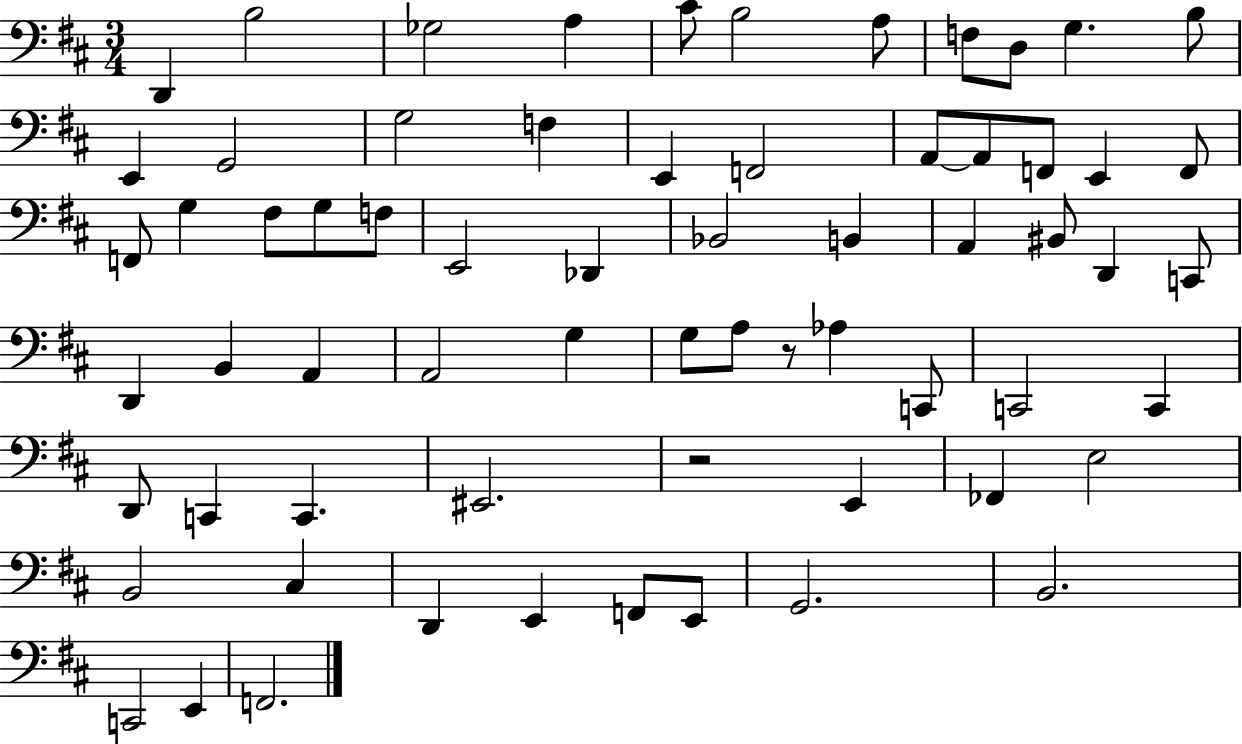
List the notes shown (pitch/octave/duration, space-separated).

D2/q B3/h Gb3/h A3/q C#4/e B3/h A3/e F3/e D3/e G3/q. B3/e E2/q G2/h G3/h F3/q E2/q F2/h A2/e A2/e F2/e E2/q F2/e F2/e G3/q F#3/e G3/e F3/e E2/h Db2/q Bb2/h B2/q A2/q B#2/e D2/q C2/e D2/q B2/q A2/q A2/h G3/q G3/e A3/e R/e Ab3/q C2/e C2/h C2/q D2/e C2/q C2/q. E#2/h. R/h E2/q Fb2/q E3/h B2/h C#3/q D2/q E2/q F2/e E2/e G2/h. B2/h. C2/h E2/q F2/h.